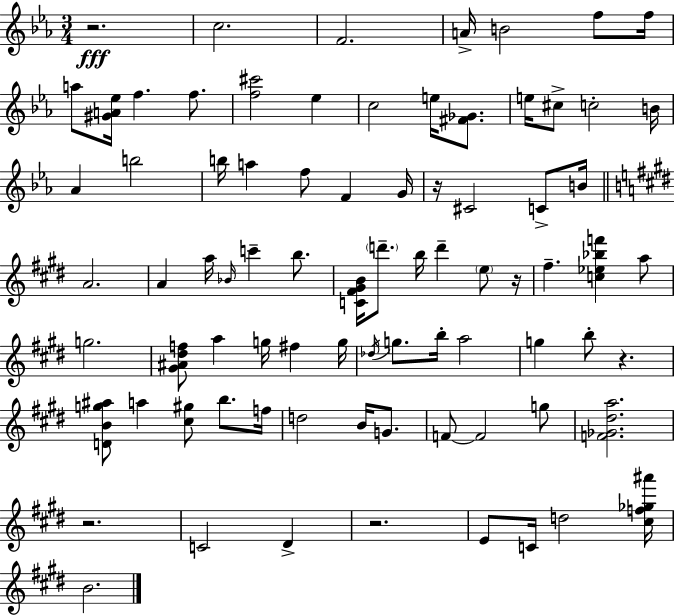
R/h. C5/h. F4/h. A4/s B4/h F5/e F5/s A5/e [G#4,A4,Eb5]/s F5/q. F5/e. [F5,C#6]/h Eb5/q C5/h E5/s [F#4,Gb4]/e. E5/s C#5/e C5/h B4/s Ab4/q B5/h B5/s A5/q F5/e F4/q G4/s R/s C#4/h C4/e B4/s A4/h. A4/q A5/s {Bb4/s} C6/q B5/e. [C4,F#4,G#4,B4]/s D6/e. B5/s D6/q E5/e R/s F#5/q. [C5,Eb5,Bb5,F6]/q A5/e G5/h. [G#4,A#4,D#5,F5]/e A5/q G5/s F#5/q G5/s {Db5/s} G5/e. B5/s A5/h G5/q B5/e R/q. [D4,B4,G5,A#5]/e A5/q [C#5,G#5]/e B5/e. F5/s D5/h B4/s G4/e. F4/e F4/h G5/e [F4,Gb4,D#5,A5]/h. R/h. C4/h D#4/q R/h. E4/e C4/s D5/h [C#5,F5,Gb5,A#6]/s B4/h.